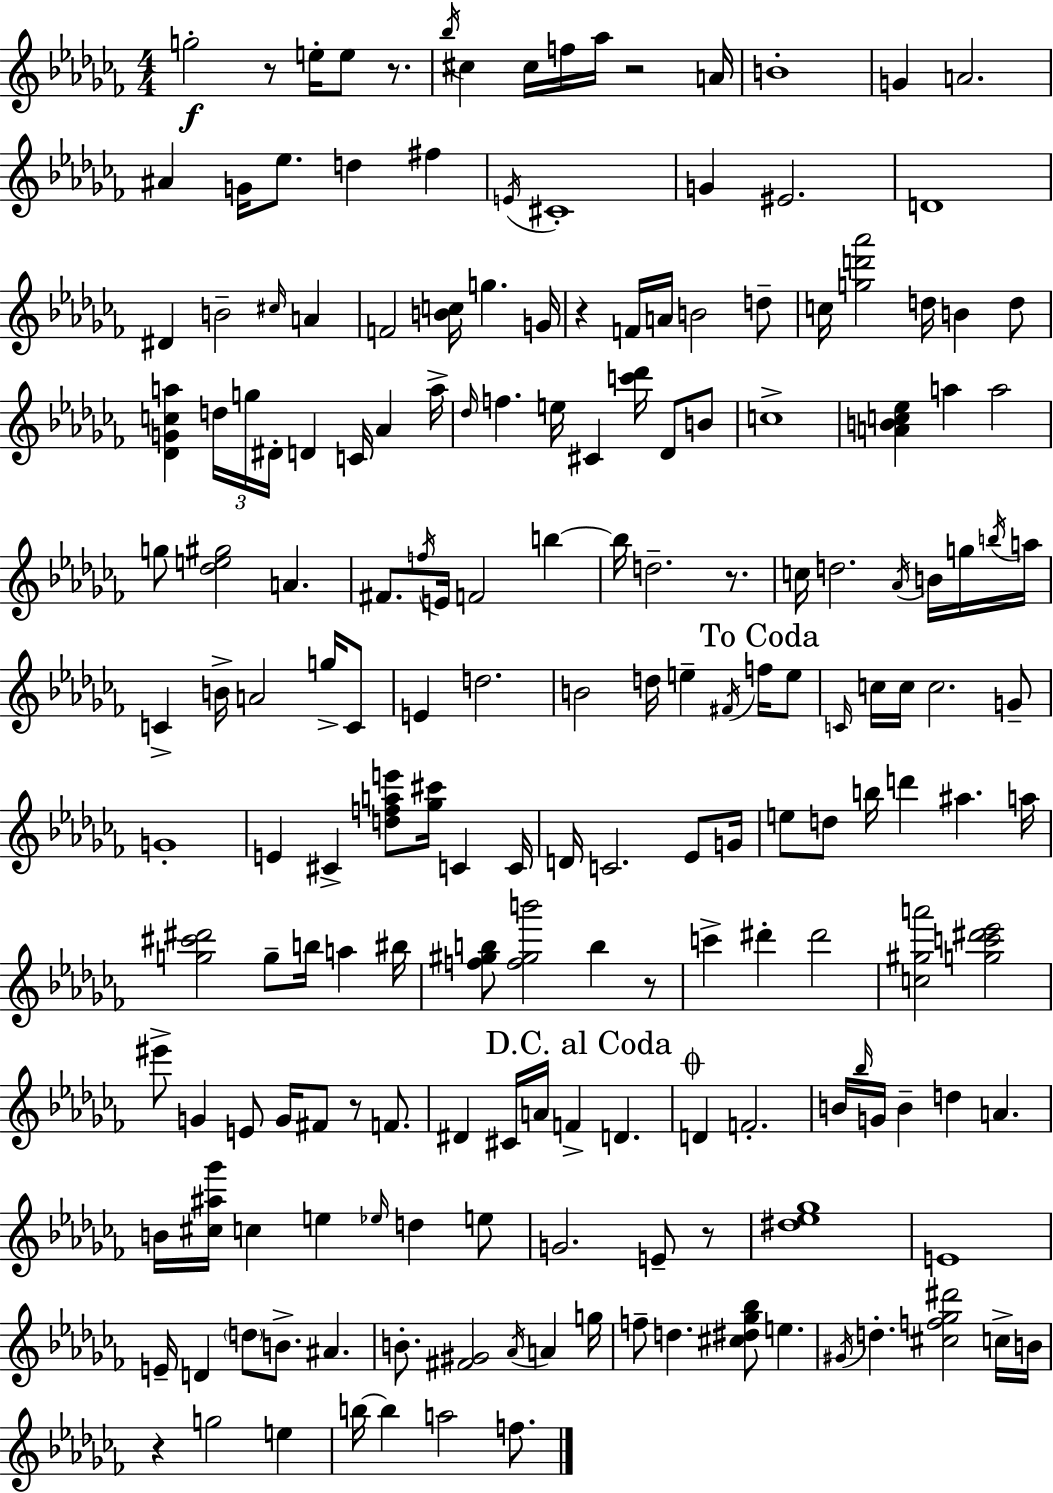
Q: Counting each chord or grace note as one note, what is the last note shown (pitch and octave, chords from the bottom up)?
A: F5